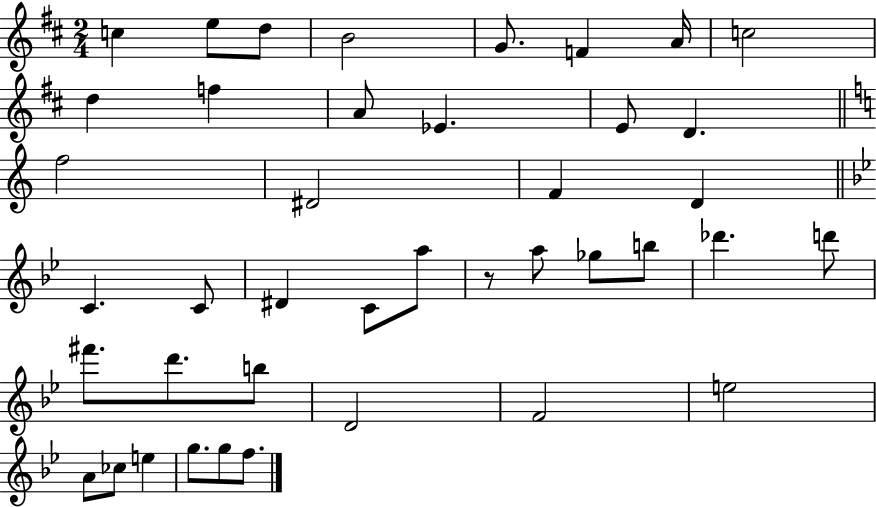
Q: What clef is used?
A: treble